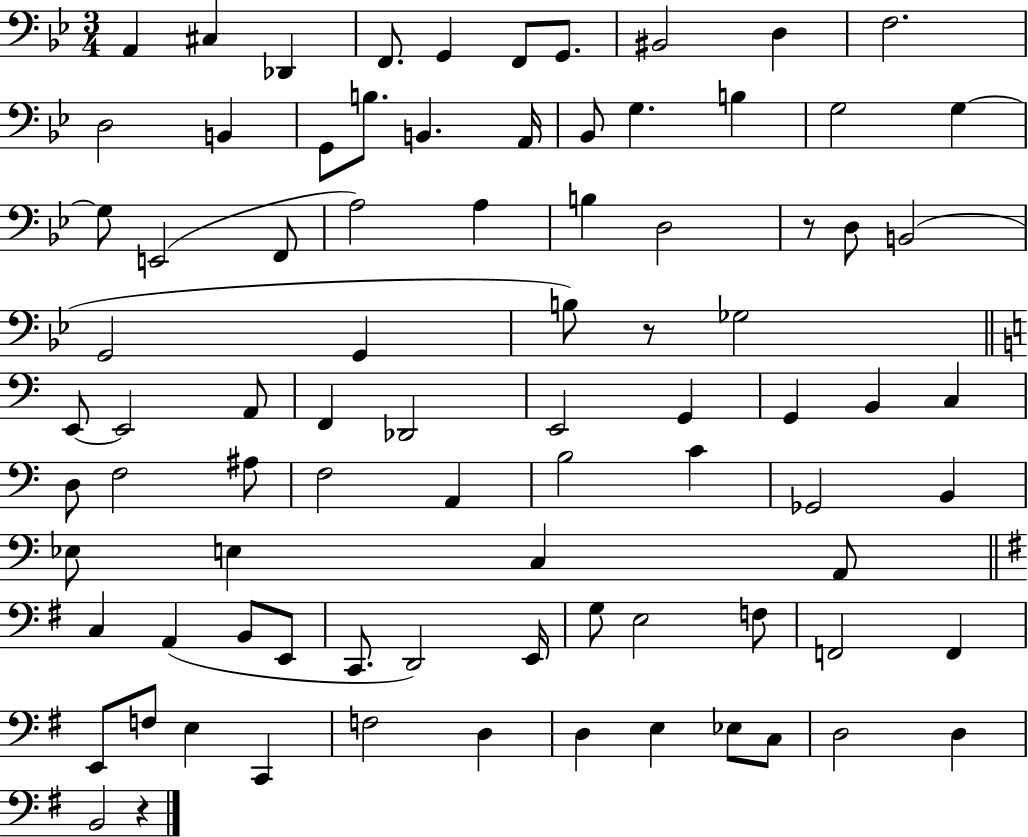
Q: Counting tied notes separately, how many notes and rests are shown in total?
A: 85